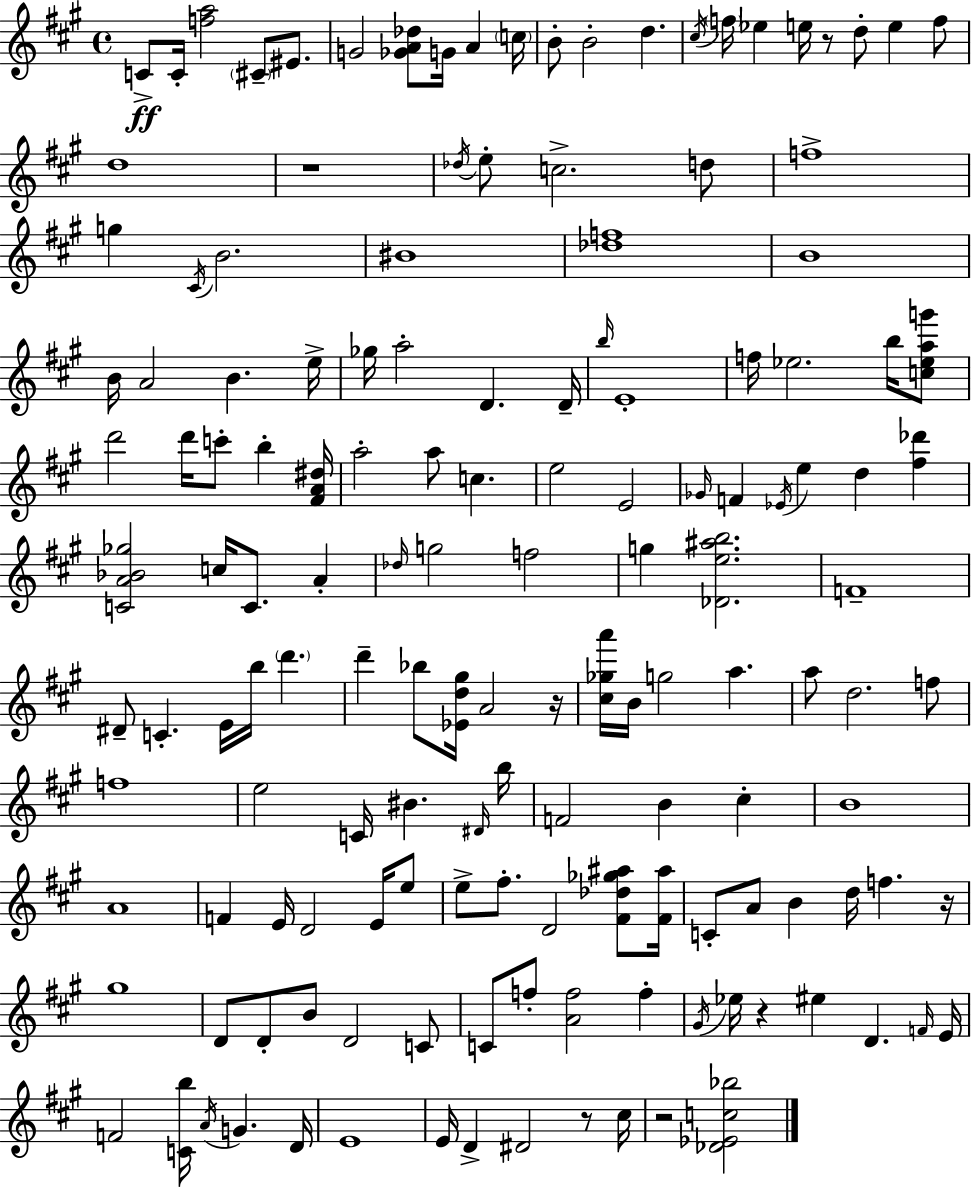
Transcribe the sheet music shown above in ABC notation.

X:1
T:
M:C
L:1/8
K:A
!ff!!accent!=C .=C/2 [=fa]4 !tenuto!^C ^E3/2 | =G4 [_GA_d] =G/2 A2 =c/2 | .B .B4 d3 | {/c/2} =f/2 _e2 =e/2 z .d =e2 =f |
d8 | z8 | {/_d/2} .e !accent!=c6 =d | !accent!=f8 |
=g2 {/C/2} B6 | ^B8 | [_d=f]8 | B8 |
B/2 A4 B3 !accent!e/2 | _g/2 .a4 D3 !tenuto!D/2 | {b/2} .E8 | =f/2 _e6 b/2 [=c_ea=g'] |
d'4 d'/2 .=c' .b2 [FA^d]/2 | .a4 a =c3 | e4 E4 | {_G/2} =F2 {/_E/2} =e2 d2 [^f_d']2 |
[=CA_B_g]4 =c/2 =C3/2 .A2 | {_d/2} =g4 =f4 | =g2 [_De^ab]6 | !tenuto!=F8 |
!tenuto!^D .=C3 E/2 b/2 =d'3 | !tenuto!d'2 _b [_Edg]/2 A4 z/2 | [c_ga']/2 B/2 =g4 a3 | a d6 =f |
=f8 | e4 =C/2 ^B3 {^D/2} =b/2 | =F4 B2 .c2 | B8 |
A8 | =F2 E/2 D4 E/2 e | !accent!e .f3/2 D4 [F_d_g^a] [F^a]/2 | .=C A B2 d/2 =f3 z/2 |
g8 | D .D B D4 =C | =C .=f [A=f]4 .=f2 | {/G/2} _e/2 z2 ^e2 D3 {=F/2} =E/2 |
=F4 [=Cb]/2 {/A/2} =G3 D/2 | E8 | E/2 !accent!D2 ^D4 z c/2 | z4 [_D_E=c_b]4 |]